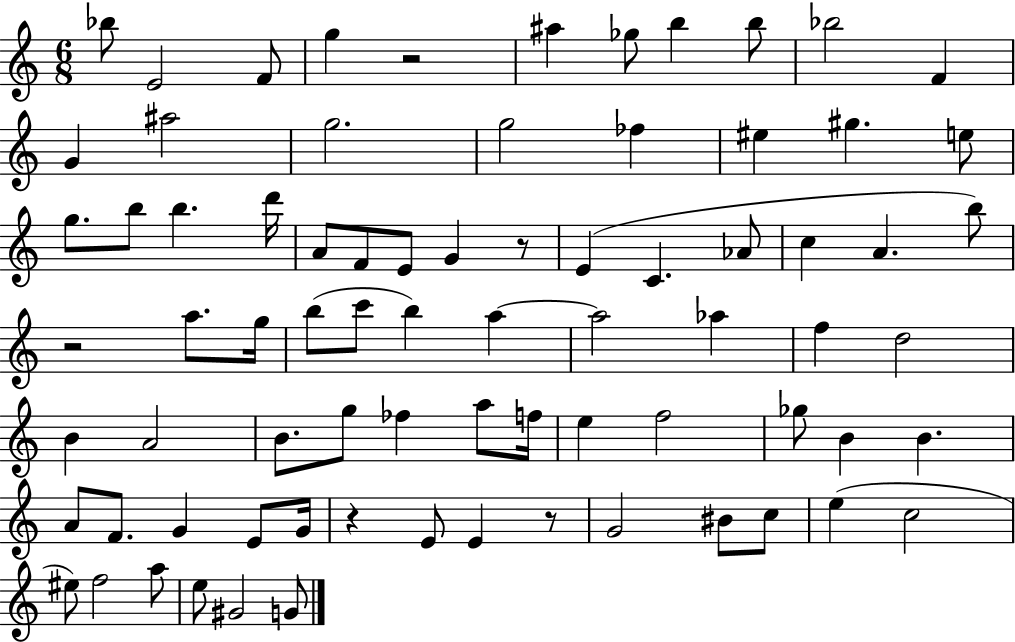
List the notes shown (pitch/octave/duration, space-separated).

Bb5/e E4/h F4/e G5/q R/h A#5/q Gb5/e B5/q B5/e Bb5/h F4/q G4/q A#5/h G5/h. G5/h Fb5/q E#5/q G#5/q. E5/e G5/e. B5/e B5/q. D6/s A4/e F4/e E4/e G4/q R/e E4/q C4/q. Ab4/e C5/q A4/q. B5/e R/h A5/e. G5/s B5/e C6/e B5/q A5/q A5/h Ab5/q F5/q D5/h B4/q A4/h B4/e. G5/e Fb5/q A5/e F5/s E5/q F5/h Gb5/e B4/q B4/q. A4/e F4/e. G4/q E4/e G4/s R/q E4/e E4/q R/e G4/h B#4/e C5/e E5/q C5/h E#5/e F5/h A5/e E5/e G#4/h G4/e